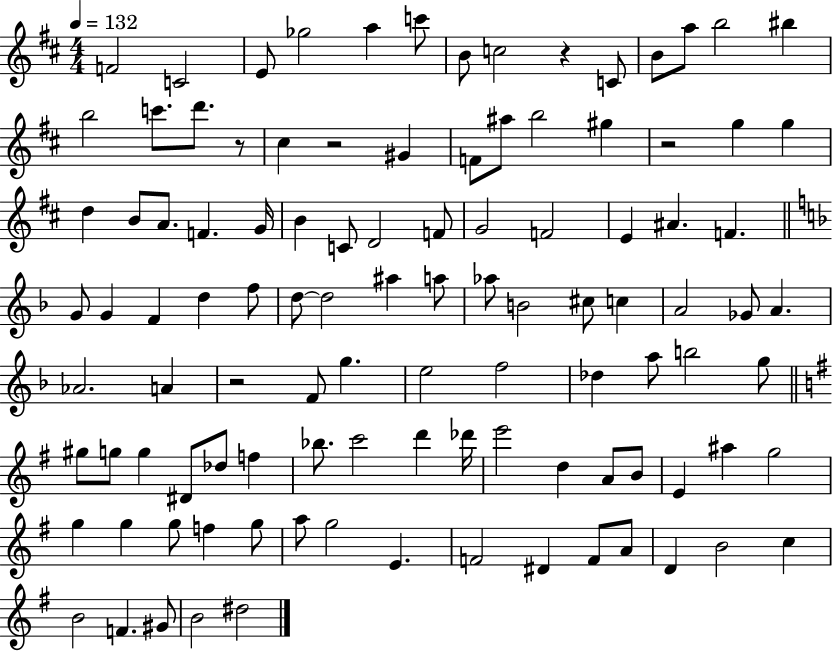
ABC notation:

X:1
T:
M:4/4
L:1/8
Q:1/4=132
K:D
=F4 =C4 | E _g4 a2 =c' | B =c4 z2 =C | B a b4 ^b2 |
b4 =c'3/2 d'3/2 z | c2 z4 ^G2 | =F ^a b4 ^g2 | z4 g2 g2 |
d2 B A3/2 =F3 G/2 | B2 =C D4 =F | G4 =F4 | E2 ^A3 =F3 ||
K:Dm
G G2 F2 d2 f | d- d4 ^a2 =a | _a =B4 ^c =c2 | A4 _G A3 |
_A6 =A2 | z4 F g3 | e4 f4 | _d2 a =b4 g ||
K:G
^g =g =g2 ^D _d =f2 | _b3/2 c'4 d'2 _d'/2 | e'4 d2 A B | E2 ^a2 g4 |
g2 g2 g =f2 g | a g4 E3 | =F4 ^D2 =F A | D2 B4 c2 |
B4 =F3 ^G | B4 ^d4 |]